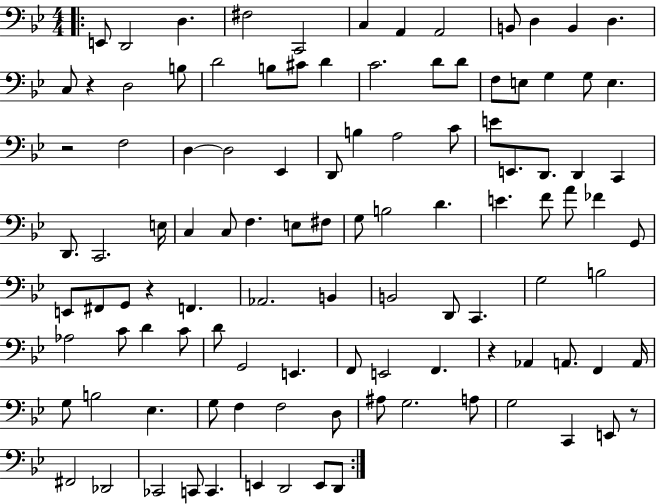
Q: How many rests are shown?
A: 5